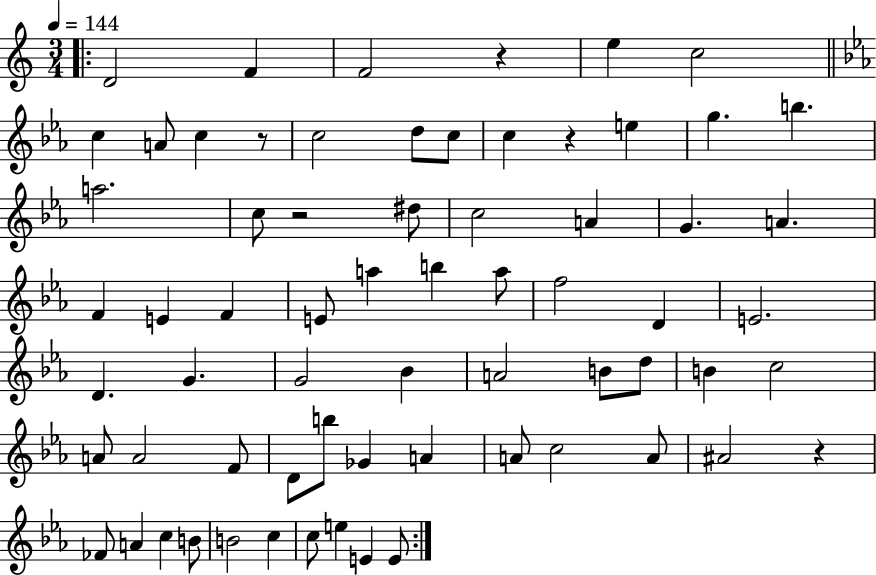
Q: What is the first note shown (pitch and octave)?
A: D4